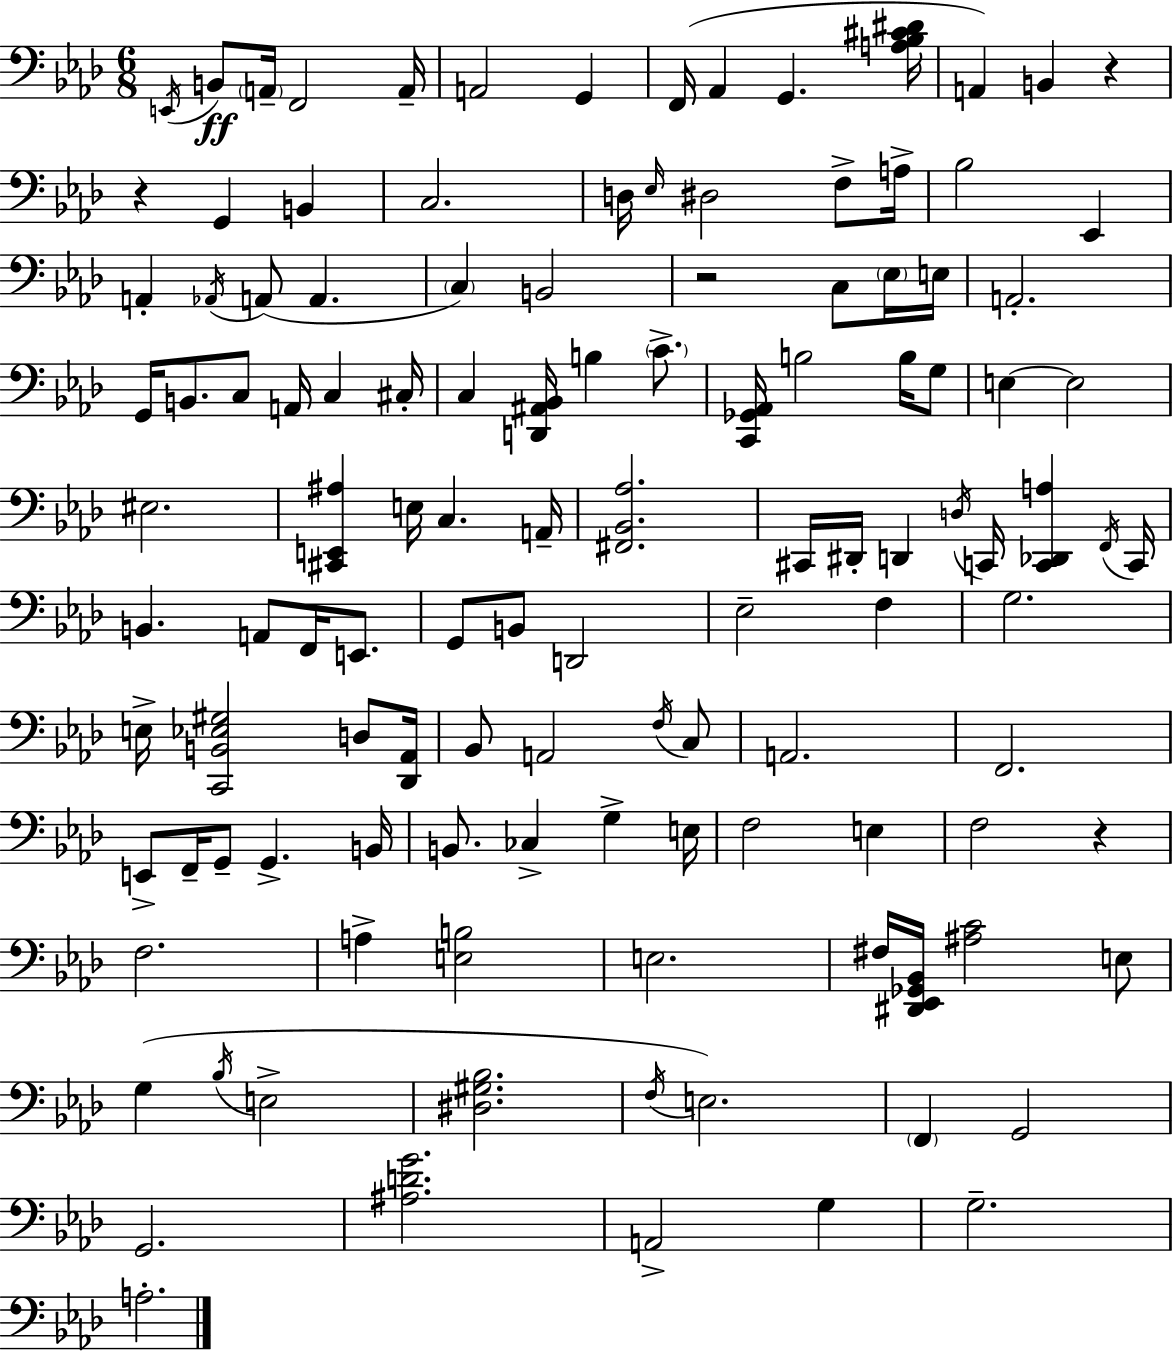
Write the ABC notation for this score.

X:1
T:
M:6/8
L:1/8
K:Fm clef=bass
{/=E,,/2} !ff!=B,, !tenuto!=A,,/2 F,,4 !tenuto!=A,,/2 | =A,,4 G,,2 | (F,,/2 A,,2 G,,3 [=A,B,^C^D]/2 | =A,,2) =B,,2 z2 |
z2 G,,2 =B,,2 | C,6 | =D,/2 {E,/2} ^D,4 !accent!F, !accent!=A,/2 | B,4 E,,2 |
.=A,,2 {/_A,,/2} (=A,, =A,,3 | C,2) =B,,4 | z4 C, E,/2 =E,/2 | .=A,,6 |
G,,/2 =B,,3/2 C, =A,,/2 C,2 .^C,/2 | C,2 [=D,,^A,,B,,]/2 =B,2 !accent!C3/2 | [C,,_G,,A,,]/2 =B,4 =B,/2 =G, | =E,2- =E,4 |
^E,6 | [^C,,=E,,^A,]2 =E,/2 =C,3 !tenuto!=A,,/2 | [^F,,B,,A,]6 | ^C,,/2 .^D,,/2 =D,,2 {/=D,/2} =C,,/2 [=C,,_D,,=A,]2 {/F,,/2} =C,,/2 |
=B,,3 =A,, F,,/2 =E,,3/2 | G,, =B,, =D,,4 | !tenuto!E,4 F,2 | G,6 |
!accent!=E,/2 [C,,=B,,_E,^G,]4 =D, [_D,,A,,]/2 | B,, =A,,4 {/F,/2} C, | =A,,6 | F,,6 |
!accent!=E,, !tenuto!F,,/2 !tenuto!G,, !accent!G,,3 =B,,/2 | =B,,3/2 !accent!_C,2 !accent!G,2 =E,/2 | F,4 =E,2 | F,4 z2 |
F,6 | !accent!=A,2 [=E,=B,]4 | =E,6 | ^F,/2 [^D,,E,,_G,,B,,]/2 [^A,C]4 =E, |
(G,2 {/B,/2} !accent!=E,4 | [^D,^G,B,]6 | {/F,/2} =E,6) | F,,2 G,,4 |
G,,6 | [^A,=DG]6 | !accent!=A,,4 G,2 | !tenuto!G,6 |
.=A,6 |]